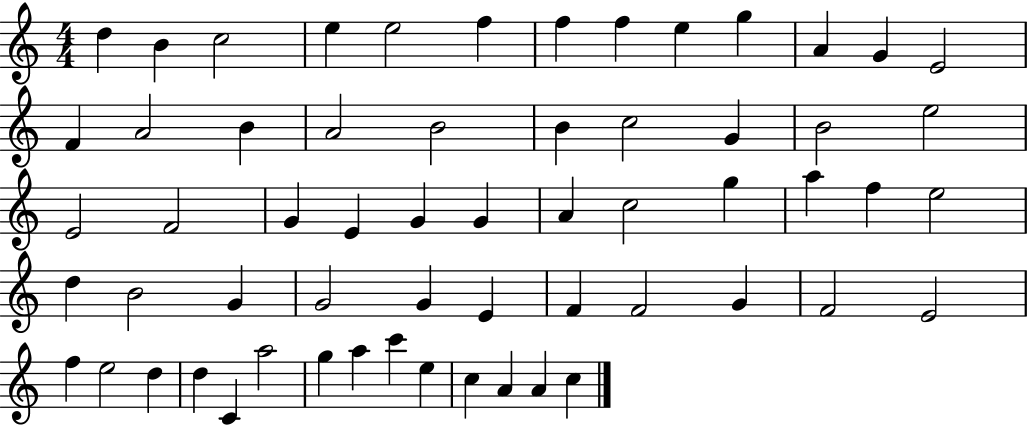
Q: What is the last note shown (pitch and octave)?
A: C5